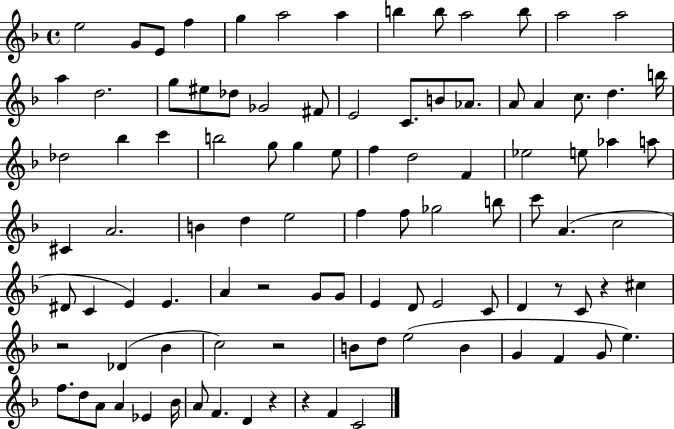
E5/h G4/e E4/e F5/q G5/q A5/h A5/q B5/q B5/e A5/h B5/e A5/h A5/h A5/q D5/h. G5/e E#5/e Db5/e Gb4/h F#4/e E4/h C4/e. B4/e Ab4/e. A4/e A4/q C5/e. D5/q. B5/s Db5/h Bb5/q C6/q B5/h G5/e G5/q E5/e F5/q D5/h F4/q Eb5/h E5/e Ab5/q A5/e C#4/q A4/h. B4/q D5/q E5/h F5/q F5/e Gb5/h B5/e C6/e A4/q. C5/h D#4/e C4/q E4/q E4/q. A4/q R/h G4/e G4/e E4/q D4/e E4/h C4/e D4/q R/e C4/e R/q C#5/q R/h Db4/q Bb4/q C5/h R/h B4/e D5/e E5/h B4/q G4/q F4/q G4/e E5/q. F5/e. D5/e A4/e A4/q Eb4/q Bb4/s A4/e F4/q. D4/q R/q R/q F4/q C4/h